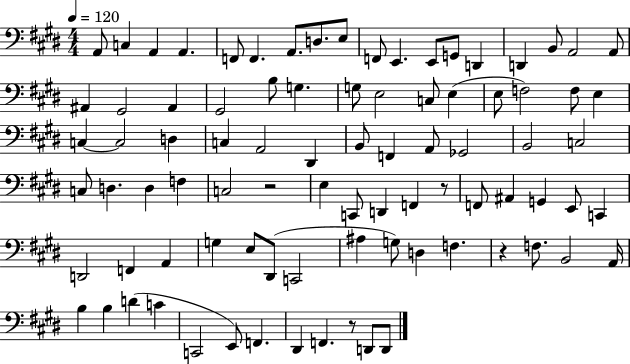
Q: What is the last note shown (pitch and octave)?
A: D2